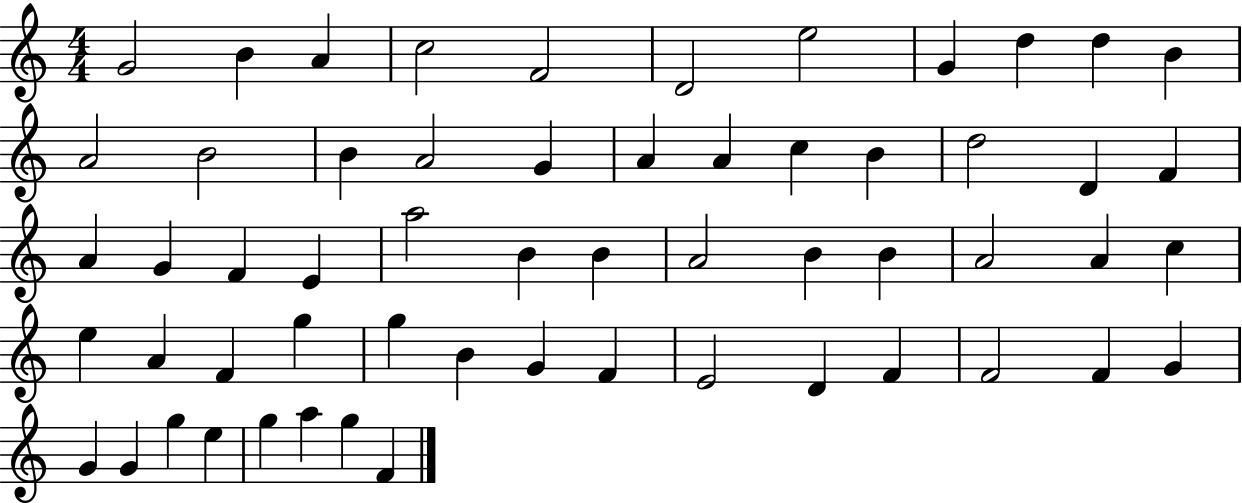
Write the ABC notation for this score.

X:1
T:
M:4/4
L:1/8
K:C
G4 B2 A2 | c4 F4 | D4 e4 | G2 d2 d2 B2 |
A4 B4 | B2 A4 G2 | A2 A2 c2 B2 | d4 D2 F2 |
A2 G2 F2 E2 | a4 B2 B2 | A4 B2 B2 | A4 A2 c2 |
e2 A2 F2 g2 | g2 B2 G2 F2 | E4 D2 F2 | F4 F2 G2 |
G2 G2 g2 e2 | g2 a2 g2 F2 |]